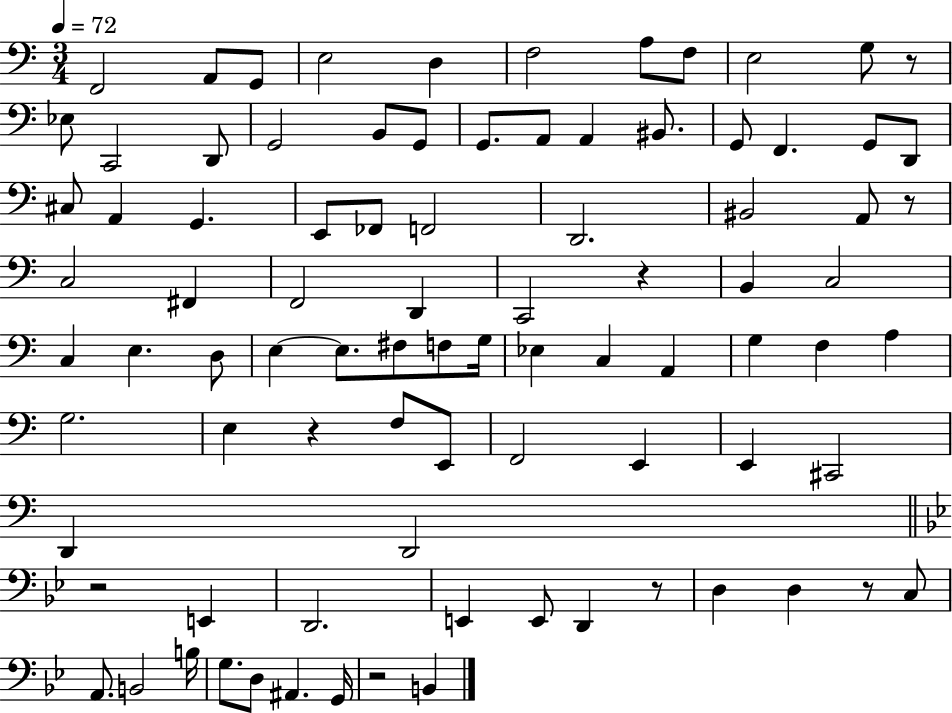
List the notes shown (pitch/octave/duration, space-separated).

F2/h A2/e G2/e E3/h D3/q F3/h A3/e F3/e E3/h G3/e R/e Eb3/e C2/h D2/e G2/h B2/e G2/e G2/e. A2/e A2/q B#2/e. G2/e F2/q. G2/e D2/e C#3/e A2/q G2/q. E2/e Fb2/e F2/h D2/h. B#2/h A2/e R/e C3/h F#2/q F2/h D2/q C2/h R/q B2/q C3/h C3/q E3/q. D3/e E3/q E3/e. F#3/e F3/e G3/s Eb3/q C3/q A2/q G3/q F3/q A3/q G3/h. E3/q R/q F3/e E2/e F2/h E2/q E2/q C#2/h D2/q D2/h R/h E2/q D2/h. E2/q E2/e D2/q R/e D3/q D3/q R/e C3/e A2/e. B2/h B3/s G3/e. D3/e A#2/q. G2/s R/h B2/q